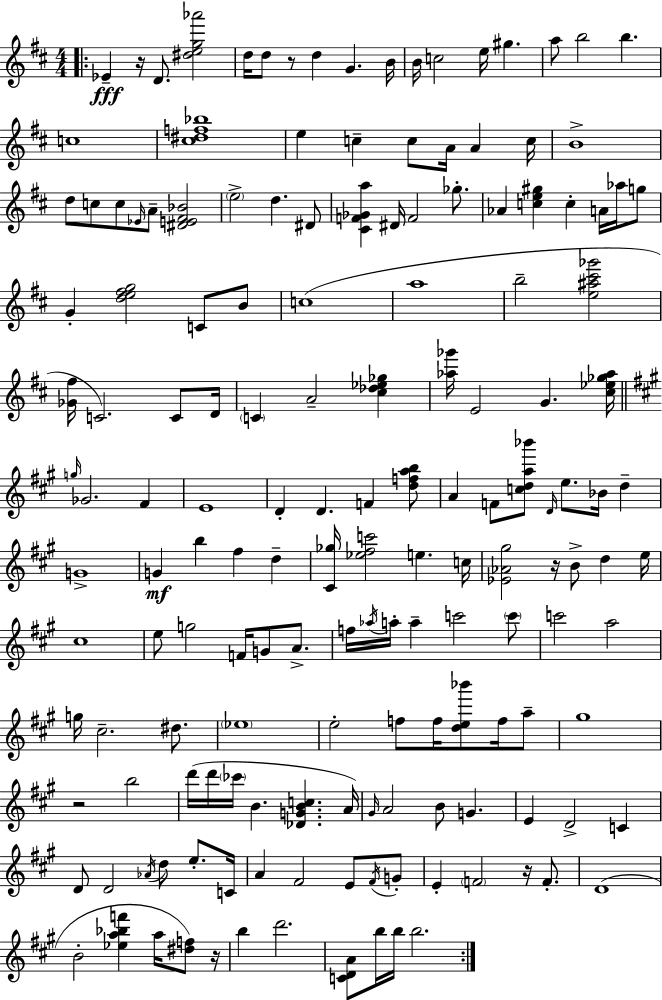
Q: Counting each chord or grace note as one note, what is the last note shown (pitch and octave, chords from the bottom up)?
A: B5